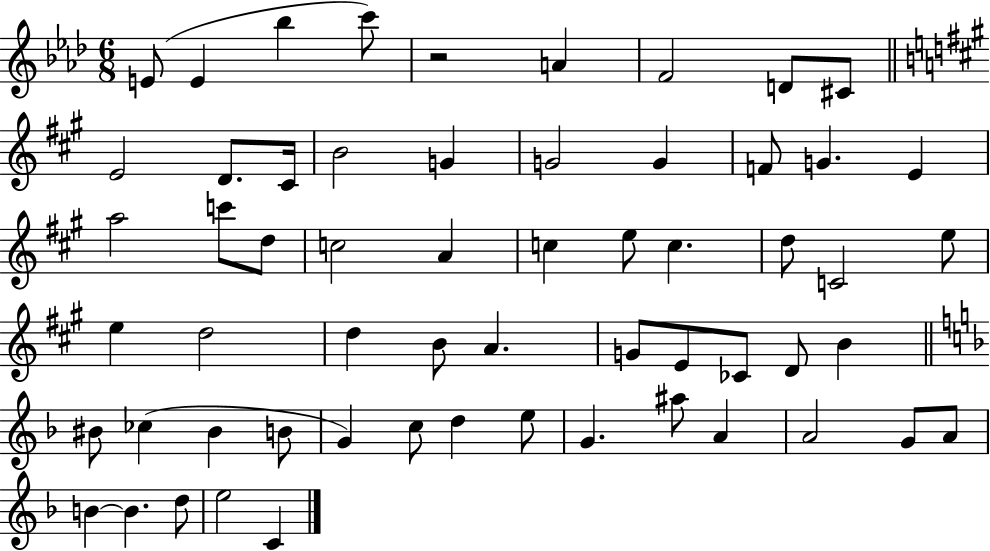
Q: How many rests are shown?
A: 1